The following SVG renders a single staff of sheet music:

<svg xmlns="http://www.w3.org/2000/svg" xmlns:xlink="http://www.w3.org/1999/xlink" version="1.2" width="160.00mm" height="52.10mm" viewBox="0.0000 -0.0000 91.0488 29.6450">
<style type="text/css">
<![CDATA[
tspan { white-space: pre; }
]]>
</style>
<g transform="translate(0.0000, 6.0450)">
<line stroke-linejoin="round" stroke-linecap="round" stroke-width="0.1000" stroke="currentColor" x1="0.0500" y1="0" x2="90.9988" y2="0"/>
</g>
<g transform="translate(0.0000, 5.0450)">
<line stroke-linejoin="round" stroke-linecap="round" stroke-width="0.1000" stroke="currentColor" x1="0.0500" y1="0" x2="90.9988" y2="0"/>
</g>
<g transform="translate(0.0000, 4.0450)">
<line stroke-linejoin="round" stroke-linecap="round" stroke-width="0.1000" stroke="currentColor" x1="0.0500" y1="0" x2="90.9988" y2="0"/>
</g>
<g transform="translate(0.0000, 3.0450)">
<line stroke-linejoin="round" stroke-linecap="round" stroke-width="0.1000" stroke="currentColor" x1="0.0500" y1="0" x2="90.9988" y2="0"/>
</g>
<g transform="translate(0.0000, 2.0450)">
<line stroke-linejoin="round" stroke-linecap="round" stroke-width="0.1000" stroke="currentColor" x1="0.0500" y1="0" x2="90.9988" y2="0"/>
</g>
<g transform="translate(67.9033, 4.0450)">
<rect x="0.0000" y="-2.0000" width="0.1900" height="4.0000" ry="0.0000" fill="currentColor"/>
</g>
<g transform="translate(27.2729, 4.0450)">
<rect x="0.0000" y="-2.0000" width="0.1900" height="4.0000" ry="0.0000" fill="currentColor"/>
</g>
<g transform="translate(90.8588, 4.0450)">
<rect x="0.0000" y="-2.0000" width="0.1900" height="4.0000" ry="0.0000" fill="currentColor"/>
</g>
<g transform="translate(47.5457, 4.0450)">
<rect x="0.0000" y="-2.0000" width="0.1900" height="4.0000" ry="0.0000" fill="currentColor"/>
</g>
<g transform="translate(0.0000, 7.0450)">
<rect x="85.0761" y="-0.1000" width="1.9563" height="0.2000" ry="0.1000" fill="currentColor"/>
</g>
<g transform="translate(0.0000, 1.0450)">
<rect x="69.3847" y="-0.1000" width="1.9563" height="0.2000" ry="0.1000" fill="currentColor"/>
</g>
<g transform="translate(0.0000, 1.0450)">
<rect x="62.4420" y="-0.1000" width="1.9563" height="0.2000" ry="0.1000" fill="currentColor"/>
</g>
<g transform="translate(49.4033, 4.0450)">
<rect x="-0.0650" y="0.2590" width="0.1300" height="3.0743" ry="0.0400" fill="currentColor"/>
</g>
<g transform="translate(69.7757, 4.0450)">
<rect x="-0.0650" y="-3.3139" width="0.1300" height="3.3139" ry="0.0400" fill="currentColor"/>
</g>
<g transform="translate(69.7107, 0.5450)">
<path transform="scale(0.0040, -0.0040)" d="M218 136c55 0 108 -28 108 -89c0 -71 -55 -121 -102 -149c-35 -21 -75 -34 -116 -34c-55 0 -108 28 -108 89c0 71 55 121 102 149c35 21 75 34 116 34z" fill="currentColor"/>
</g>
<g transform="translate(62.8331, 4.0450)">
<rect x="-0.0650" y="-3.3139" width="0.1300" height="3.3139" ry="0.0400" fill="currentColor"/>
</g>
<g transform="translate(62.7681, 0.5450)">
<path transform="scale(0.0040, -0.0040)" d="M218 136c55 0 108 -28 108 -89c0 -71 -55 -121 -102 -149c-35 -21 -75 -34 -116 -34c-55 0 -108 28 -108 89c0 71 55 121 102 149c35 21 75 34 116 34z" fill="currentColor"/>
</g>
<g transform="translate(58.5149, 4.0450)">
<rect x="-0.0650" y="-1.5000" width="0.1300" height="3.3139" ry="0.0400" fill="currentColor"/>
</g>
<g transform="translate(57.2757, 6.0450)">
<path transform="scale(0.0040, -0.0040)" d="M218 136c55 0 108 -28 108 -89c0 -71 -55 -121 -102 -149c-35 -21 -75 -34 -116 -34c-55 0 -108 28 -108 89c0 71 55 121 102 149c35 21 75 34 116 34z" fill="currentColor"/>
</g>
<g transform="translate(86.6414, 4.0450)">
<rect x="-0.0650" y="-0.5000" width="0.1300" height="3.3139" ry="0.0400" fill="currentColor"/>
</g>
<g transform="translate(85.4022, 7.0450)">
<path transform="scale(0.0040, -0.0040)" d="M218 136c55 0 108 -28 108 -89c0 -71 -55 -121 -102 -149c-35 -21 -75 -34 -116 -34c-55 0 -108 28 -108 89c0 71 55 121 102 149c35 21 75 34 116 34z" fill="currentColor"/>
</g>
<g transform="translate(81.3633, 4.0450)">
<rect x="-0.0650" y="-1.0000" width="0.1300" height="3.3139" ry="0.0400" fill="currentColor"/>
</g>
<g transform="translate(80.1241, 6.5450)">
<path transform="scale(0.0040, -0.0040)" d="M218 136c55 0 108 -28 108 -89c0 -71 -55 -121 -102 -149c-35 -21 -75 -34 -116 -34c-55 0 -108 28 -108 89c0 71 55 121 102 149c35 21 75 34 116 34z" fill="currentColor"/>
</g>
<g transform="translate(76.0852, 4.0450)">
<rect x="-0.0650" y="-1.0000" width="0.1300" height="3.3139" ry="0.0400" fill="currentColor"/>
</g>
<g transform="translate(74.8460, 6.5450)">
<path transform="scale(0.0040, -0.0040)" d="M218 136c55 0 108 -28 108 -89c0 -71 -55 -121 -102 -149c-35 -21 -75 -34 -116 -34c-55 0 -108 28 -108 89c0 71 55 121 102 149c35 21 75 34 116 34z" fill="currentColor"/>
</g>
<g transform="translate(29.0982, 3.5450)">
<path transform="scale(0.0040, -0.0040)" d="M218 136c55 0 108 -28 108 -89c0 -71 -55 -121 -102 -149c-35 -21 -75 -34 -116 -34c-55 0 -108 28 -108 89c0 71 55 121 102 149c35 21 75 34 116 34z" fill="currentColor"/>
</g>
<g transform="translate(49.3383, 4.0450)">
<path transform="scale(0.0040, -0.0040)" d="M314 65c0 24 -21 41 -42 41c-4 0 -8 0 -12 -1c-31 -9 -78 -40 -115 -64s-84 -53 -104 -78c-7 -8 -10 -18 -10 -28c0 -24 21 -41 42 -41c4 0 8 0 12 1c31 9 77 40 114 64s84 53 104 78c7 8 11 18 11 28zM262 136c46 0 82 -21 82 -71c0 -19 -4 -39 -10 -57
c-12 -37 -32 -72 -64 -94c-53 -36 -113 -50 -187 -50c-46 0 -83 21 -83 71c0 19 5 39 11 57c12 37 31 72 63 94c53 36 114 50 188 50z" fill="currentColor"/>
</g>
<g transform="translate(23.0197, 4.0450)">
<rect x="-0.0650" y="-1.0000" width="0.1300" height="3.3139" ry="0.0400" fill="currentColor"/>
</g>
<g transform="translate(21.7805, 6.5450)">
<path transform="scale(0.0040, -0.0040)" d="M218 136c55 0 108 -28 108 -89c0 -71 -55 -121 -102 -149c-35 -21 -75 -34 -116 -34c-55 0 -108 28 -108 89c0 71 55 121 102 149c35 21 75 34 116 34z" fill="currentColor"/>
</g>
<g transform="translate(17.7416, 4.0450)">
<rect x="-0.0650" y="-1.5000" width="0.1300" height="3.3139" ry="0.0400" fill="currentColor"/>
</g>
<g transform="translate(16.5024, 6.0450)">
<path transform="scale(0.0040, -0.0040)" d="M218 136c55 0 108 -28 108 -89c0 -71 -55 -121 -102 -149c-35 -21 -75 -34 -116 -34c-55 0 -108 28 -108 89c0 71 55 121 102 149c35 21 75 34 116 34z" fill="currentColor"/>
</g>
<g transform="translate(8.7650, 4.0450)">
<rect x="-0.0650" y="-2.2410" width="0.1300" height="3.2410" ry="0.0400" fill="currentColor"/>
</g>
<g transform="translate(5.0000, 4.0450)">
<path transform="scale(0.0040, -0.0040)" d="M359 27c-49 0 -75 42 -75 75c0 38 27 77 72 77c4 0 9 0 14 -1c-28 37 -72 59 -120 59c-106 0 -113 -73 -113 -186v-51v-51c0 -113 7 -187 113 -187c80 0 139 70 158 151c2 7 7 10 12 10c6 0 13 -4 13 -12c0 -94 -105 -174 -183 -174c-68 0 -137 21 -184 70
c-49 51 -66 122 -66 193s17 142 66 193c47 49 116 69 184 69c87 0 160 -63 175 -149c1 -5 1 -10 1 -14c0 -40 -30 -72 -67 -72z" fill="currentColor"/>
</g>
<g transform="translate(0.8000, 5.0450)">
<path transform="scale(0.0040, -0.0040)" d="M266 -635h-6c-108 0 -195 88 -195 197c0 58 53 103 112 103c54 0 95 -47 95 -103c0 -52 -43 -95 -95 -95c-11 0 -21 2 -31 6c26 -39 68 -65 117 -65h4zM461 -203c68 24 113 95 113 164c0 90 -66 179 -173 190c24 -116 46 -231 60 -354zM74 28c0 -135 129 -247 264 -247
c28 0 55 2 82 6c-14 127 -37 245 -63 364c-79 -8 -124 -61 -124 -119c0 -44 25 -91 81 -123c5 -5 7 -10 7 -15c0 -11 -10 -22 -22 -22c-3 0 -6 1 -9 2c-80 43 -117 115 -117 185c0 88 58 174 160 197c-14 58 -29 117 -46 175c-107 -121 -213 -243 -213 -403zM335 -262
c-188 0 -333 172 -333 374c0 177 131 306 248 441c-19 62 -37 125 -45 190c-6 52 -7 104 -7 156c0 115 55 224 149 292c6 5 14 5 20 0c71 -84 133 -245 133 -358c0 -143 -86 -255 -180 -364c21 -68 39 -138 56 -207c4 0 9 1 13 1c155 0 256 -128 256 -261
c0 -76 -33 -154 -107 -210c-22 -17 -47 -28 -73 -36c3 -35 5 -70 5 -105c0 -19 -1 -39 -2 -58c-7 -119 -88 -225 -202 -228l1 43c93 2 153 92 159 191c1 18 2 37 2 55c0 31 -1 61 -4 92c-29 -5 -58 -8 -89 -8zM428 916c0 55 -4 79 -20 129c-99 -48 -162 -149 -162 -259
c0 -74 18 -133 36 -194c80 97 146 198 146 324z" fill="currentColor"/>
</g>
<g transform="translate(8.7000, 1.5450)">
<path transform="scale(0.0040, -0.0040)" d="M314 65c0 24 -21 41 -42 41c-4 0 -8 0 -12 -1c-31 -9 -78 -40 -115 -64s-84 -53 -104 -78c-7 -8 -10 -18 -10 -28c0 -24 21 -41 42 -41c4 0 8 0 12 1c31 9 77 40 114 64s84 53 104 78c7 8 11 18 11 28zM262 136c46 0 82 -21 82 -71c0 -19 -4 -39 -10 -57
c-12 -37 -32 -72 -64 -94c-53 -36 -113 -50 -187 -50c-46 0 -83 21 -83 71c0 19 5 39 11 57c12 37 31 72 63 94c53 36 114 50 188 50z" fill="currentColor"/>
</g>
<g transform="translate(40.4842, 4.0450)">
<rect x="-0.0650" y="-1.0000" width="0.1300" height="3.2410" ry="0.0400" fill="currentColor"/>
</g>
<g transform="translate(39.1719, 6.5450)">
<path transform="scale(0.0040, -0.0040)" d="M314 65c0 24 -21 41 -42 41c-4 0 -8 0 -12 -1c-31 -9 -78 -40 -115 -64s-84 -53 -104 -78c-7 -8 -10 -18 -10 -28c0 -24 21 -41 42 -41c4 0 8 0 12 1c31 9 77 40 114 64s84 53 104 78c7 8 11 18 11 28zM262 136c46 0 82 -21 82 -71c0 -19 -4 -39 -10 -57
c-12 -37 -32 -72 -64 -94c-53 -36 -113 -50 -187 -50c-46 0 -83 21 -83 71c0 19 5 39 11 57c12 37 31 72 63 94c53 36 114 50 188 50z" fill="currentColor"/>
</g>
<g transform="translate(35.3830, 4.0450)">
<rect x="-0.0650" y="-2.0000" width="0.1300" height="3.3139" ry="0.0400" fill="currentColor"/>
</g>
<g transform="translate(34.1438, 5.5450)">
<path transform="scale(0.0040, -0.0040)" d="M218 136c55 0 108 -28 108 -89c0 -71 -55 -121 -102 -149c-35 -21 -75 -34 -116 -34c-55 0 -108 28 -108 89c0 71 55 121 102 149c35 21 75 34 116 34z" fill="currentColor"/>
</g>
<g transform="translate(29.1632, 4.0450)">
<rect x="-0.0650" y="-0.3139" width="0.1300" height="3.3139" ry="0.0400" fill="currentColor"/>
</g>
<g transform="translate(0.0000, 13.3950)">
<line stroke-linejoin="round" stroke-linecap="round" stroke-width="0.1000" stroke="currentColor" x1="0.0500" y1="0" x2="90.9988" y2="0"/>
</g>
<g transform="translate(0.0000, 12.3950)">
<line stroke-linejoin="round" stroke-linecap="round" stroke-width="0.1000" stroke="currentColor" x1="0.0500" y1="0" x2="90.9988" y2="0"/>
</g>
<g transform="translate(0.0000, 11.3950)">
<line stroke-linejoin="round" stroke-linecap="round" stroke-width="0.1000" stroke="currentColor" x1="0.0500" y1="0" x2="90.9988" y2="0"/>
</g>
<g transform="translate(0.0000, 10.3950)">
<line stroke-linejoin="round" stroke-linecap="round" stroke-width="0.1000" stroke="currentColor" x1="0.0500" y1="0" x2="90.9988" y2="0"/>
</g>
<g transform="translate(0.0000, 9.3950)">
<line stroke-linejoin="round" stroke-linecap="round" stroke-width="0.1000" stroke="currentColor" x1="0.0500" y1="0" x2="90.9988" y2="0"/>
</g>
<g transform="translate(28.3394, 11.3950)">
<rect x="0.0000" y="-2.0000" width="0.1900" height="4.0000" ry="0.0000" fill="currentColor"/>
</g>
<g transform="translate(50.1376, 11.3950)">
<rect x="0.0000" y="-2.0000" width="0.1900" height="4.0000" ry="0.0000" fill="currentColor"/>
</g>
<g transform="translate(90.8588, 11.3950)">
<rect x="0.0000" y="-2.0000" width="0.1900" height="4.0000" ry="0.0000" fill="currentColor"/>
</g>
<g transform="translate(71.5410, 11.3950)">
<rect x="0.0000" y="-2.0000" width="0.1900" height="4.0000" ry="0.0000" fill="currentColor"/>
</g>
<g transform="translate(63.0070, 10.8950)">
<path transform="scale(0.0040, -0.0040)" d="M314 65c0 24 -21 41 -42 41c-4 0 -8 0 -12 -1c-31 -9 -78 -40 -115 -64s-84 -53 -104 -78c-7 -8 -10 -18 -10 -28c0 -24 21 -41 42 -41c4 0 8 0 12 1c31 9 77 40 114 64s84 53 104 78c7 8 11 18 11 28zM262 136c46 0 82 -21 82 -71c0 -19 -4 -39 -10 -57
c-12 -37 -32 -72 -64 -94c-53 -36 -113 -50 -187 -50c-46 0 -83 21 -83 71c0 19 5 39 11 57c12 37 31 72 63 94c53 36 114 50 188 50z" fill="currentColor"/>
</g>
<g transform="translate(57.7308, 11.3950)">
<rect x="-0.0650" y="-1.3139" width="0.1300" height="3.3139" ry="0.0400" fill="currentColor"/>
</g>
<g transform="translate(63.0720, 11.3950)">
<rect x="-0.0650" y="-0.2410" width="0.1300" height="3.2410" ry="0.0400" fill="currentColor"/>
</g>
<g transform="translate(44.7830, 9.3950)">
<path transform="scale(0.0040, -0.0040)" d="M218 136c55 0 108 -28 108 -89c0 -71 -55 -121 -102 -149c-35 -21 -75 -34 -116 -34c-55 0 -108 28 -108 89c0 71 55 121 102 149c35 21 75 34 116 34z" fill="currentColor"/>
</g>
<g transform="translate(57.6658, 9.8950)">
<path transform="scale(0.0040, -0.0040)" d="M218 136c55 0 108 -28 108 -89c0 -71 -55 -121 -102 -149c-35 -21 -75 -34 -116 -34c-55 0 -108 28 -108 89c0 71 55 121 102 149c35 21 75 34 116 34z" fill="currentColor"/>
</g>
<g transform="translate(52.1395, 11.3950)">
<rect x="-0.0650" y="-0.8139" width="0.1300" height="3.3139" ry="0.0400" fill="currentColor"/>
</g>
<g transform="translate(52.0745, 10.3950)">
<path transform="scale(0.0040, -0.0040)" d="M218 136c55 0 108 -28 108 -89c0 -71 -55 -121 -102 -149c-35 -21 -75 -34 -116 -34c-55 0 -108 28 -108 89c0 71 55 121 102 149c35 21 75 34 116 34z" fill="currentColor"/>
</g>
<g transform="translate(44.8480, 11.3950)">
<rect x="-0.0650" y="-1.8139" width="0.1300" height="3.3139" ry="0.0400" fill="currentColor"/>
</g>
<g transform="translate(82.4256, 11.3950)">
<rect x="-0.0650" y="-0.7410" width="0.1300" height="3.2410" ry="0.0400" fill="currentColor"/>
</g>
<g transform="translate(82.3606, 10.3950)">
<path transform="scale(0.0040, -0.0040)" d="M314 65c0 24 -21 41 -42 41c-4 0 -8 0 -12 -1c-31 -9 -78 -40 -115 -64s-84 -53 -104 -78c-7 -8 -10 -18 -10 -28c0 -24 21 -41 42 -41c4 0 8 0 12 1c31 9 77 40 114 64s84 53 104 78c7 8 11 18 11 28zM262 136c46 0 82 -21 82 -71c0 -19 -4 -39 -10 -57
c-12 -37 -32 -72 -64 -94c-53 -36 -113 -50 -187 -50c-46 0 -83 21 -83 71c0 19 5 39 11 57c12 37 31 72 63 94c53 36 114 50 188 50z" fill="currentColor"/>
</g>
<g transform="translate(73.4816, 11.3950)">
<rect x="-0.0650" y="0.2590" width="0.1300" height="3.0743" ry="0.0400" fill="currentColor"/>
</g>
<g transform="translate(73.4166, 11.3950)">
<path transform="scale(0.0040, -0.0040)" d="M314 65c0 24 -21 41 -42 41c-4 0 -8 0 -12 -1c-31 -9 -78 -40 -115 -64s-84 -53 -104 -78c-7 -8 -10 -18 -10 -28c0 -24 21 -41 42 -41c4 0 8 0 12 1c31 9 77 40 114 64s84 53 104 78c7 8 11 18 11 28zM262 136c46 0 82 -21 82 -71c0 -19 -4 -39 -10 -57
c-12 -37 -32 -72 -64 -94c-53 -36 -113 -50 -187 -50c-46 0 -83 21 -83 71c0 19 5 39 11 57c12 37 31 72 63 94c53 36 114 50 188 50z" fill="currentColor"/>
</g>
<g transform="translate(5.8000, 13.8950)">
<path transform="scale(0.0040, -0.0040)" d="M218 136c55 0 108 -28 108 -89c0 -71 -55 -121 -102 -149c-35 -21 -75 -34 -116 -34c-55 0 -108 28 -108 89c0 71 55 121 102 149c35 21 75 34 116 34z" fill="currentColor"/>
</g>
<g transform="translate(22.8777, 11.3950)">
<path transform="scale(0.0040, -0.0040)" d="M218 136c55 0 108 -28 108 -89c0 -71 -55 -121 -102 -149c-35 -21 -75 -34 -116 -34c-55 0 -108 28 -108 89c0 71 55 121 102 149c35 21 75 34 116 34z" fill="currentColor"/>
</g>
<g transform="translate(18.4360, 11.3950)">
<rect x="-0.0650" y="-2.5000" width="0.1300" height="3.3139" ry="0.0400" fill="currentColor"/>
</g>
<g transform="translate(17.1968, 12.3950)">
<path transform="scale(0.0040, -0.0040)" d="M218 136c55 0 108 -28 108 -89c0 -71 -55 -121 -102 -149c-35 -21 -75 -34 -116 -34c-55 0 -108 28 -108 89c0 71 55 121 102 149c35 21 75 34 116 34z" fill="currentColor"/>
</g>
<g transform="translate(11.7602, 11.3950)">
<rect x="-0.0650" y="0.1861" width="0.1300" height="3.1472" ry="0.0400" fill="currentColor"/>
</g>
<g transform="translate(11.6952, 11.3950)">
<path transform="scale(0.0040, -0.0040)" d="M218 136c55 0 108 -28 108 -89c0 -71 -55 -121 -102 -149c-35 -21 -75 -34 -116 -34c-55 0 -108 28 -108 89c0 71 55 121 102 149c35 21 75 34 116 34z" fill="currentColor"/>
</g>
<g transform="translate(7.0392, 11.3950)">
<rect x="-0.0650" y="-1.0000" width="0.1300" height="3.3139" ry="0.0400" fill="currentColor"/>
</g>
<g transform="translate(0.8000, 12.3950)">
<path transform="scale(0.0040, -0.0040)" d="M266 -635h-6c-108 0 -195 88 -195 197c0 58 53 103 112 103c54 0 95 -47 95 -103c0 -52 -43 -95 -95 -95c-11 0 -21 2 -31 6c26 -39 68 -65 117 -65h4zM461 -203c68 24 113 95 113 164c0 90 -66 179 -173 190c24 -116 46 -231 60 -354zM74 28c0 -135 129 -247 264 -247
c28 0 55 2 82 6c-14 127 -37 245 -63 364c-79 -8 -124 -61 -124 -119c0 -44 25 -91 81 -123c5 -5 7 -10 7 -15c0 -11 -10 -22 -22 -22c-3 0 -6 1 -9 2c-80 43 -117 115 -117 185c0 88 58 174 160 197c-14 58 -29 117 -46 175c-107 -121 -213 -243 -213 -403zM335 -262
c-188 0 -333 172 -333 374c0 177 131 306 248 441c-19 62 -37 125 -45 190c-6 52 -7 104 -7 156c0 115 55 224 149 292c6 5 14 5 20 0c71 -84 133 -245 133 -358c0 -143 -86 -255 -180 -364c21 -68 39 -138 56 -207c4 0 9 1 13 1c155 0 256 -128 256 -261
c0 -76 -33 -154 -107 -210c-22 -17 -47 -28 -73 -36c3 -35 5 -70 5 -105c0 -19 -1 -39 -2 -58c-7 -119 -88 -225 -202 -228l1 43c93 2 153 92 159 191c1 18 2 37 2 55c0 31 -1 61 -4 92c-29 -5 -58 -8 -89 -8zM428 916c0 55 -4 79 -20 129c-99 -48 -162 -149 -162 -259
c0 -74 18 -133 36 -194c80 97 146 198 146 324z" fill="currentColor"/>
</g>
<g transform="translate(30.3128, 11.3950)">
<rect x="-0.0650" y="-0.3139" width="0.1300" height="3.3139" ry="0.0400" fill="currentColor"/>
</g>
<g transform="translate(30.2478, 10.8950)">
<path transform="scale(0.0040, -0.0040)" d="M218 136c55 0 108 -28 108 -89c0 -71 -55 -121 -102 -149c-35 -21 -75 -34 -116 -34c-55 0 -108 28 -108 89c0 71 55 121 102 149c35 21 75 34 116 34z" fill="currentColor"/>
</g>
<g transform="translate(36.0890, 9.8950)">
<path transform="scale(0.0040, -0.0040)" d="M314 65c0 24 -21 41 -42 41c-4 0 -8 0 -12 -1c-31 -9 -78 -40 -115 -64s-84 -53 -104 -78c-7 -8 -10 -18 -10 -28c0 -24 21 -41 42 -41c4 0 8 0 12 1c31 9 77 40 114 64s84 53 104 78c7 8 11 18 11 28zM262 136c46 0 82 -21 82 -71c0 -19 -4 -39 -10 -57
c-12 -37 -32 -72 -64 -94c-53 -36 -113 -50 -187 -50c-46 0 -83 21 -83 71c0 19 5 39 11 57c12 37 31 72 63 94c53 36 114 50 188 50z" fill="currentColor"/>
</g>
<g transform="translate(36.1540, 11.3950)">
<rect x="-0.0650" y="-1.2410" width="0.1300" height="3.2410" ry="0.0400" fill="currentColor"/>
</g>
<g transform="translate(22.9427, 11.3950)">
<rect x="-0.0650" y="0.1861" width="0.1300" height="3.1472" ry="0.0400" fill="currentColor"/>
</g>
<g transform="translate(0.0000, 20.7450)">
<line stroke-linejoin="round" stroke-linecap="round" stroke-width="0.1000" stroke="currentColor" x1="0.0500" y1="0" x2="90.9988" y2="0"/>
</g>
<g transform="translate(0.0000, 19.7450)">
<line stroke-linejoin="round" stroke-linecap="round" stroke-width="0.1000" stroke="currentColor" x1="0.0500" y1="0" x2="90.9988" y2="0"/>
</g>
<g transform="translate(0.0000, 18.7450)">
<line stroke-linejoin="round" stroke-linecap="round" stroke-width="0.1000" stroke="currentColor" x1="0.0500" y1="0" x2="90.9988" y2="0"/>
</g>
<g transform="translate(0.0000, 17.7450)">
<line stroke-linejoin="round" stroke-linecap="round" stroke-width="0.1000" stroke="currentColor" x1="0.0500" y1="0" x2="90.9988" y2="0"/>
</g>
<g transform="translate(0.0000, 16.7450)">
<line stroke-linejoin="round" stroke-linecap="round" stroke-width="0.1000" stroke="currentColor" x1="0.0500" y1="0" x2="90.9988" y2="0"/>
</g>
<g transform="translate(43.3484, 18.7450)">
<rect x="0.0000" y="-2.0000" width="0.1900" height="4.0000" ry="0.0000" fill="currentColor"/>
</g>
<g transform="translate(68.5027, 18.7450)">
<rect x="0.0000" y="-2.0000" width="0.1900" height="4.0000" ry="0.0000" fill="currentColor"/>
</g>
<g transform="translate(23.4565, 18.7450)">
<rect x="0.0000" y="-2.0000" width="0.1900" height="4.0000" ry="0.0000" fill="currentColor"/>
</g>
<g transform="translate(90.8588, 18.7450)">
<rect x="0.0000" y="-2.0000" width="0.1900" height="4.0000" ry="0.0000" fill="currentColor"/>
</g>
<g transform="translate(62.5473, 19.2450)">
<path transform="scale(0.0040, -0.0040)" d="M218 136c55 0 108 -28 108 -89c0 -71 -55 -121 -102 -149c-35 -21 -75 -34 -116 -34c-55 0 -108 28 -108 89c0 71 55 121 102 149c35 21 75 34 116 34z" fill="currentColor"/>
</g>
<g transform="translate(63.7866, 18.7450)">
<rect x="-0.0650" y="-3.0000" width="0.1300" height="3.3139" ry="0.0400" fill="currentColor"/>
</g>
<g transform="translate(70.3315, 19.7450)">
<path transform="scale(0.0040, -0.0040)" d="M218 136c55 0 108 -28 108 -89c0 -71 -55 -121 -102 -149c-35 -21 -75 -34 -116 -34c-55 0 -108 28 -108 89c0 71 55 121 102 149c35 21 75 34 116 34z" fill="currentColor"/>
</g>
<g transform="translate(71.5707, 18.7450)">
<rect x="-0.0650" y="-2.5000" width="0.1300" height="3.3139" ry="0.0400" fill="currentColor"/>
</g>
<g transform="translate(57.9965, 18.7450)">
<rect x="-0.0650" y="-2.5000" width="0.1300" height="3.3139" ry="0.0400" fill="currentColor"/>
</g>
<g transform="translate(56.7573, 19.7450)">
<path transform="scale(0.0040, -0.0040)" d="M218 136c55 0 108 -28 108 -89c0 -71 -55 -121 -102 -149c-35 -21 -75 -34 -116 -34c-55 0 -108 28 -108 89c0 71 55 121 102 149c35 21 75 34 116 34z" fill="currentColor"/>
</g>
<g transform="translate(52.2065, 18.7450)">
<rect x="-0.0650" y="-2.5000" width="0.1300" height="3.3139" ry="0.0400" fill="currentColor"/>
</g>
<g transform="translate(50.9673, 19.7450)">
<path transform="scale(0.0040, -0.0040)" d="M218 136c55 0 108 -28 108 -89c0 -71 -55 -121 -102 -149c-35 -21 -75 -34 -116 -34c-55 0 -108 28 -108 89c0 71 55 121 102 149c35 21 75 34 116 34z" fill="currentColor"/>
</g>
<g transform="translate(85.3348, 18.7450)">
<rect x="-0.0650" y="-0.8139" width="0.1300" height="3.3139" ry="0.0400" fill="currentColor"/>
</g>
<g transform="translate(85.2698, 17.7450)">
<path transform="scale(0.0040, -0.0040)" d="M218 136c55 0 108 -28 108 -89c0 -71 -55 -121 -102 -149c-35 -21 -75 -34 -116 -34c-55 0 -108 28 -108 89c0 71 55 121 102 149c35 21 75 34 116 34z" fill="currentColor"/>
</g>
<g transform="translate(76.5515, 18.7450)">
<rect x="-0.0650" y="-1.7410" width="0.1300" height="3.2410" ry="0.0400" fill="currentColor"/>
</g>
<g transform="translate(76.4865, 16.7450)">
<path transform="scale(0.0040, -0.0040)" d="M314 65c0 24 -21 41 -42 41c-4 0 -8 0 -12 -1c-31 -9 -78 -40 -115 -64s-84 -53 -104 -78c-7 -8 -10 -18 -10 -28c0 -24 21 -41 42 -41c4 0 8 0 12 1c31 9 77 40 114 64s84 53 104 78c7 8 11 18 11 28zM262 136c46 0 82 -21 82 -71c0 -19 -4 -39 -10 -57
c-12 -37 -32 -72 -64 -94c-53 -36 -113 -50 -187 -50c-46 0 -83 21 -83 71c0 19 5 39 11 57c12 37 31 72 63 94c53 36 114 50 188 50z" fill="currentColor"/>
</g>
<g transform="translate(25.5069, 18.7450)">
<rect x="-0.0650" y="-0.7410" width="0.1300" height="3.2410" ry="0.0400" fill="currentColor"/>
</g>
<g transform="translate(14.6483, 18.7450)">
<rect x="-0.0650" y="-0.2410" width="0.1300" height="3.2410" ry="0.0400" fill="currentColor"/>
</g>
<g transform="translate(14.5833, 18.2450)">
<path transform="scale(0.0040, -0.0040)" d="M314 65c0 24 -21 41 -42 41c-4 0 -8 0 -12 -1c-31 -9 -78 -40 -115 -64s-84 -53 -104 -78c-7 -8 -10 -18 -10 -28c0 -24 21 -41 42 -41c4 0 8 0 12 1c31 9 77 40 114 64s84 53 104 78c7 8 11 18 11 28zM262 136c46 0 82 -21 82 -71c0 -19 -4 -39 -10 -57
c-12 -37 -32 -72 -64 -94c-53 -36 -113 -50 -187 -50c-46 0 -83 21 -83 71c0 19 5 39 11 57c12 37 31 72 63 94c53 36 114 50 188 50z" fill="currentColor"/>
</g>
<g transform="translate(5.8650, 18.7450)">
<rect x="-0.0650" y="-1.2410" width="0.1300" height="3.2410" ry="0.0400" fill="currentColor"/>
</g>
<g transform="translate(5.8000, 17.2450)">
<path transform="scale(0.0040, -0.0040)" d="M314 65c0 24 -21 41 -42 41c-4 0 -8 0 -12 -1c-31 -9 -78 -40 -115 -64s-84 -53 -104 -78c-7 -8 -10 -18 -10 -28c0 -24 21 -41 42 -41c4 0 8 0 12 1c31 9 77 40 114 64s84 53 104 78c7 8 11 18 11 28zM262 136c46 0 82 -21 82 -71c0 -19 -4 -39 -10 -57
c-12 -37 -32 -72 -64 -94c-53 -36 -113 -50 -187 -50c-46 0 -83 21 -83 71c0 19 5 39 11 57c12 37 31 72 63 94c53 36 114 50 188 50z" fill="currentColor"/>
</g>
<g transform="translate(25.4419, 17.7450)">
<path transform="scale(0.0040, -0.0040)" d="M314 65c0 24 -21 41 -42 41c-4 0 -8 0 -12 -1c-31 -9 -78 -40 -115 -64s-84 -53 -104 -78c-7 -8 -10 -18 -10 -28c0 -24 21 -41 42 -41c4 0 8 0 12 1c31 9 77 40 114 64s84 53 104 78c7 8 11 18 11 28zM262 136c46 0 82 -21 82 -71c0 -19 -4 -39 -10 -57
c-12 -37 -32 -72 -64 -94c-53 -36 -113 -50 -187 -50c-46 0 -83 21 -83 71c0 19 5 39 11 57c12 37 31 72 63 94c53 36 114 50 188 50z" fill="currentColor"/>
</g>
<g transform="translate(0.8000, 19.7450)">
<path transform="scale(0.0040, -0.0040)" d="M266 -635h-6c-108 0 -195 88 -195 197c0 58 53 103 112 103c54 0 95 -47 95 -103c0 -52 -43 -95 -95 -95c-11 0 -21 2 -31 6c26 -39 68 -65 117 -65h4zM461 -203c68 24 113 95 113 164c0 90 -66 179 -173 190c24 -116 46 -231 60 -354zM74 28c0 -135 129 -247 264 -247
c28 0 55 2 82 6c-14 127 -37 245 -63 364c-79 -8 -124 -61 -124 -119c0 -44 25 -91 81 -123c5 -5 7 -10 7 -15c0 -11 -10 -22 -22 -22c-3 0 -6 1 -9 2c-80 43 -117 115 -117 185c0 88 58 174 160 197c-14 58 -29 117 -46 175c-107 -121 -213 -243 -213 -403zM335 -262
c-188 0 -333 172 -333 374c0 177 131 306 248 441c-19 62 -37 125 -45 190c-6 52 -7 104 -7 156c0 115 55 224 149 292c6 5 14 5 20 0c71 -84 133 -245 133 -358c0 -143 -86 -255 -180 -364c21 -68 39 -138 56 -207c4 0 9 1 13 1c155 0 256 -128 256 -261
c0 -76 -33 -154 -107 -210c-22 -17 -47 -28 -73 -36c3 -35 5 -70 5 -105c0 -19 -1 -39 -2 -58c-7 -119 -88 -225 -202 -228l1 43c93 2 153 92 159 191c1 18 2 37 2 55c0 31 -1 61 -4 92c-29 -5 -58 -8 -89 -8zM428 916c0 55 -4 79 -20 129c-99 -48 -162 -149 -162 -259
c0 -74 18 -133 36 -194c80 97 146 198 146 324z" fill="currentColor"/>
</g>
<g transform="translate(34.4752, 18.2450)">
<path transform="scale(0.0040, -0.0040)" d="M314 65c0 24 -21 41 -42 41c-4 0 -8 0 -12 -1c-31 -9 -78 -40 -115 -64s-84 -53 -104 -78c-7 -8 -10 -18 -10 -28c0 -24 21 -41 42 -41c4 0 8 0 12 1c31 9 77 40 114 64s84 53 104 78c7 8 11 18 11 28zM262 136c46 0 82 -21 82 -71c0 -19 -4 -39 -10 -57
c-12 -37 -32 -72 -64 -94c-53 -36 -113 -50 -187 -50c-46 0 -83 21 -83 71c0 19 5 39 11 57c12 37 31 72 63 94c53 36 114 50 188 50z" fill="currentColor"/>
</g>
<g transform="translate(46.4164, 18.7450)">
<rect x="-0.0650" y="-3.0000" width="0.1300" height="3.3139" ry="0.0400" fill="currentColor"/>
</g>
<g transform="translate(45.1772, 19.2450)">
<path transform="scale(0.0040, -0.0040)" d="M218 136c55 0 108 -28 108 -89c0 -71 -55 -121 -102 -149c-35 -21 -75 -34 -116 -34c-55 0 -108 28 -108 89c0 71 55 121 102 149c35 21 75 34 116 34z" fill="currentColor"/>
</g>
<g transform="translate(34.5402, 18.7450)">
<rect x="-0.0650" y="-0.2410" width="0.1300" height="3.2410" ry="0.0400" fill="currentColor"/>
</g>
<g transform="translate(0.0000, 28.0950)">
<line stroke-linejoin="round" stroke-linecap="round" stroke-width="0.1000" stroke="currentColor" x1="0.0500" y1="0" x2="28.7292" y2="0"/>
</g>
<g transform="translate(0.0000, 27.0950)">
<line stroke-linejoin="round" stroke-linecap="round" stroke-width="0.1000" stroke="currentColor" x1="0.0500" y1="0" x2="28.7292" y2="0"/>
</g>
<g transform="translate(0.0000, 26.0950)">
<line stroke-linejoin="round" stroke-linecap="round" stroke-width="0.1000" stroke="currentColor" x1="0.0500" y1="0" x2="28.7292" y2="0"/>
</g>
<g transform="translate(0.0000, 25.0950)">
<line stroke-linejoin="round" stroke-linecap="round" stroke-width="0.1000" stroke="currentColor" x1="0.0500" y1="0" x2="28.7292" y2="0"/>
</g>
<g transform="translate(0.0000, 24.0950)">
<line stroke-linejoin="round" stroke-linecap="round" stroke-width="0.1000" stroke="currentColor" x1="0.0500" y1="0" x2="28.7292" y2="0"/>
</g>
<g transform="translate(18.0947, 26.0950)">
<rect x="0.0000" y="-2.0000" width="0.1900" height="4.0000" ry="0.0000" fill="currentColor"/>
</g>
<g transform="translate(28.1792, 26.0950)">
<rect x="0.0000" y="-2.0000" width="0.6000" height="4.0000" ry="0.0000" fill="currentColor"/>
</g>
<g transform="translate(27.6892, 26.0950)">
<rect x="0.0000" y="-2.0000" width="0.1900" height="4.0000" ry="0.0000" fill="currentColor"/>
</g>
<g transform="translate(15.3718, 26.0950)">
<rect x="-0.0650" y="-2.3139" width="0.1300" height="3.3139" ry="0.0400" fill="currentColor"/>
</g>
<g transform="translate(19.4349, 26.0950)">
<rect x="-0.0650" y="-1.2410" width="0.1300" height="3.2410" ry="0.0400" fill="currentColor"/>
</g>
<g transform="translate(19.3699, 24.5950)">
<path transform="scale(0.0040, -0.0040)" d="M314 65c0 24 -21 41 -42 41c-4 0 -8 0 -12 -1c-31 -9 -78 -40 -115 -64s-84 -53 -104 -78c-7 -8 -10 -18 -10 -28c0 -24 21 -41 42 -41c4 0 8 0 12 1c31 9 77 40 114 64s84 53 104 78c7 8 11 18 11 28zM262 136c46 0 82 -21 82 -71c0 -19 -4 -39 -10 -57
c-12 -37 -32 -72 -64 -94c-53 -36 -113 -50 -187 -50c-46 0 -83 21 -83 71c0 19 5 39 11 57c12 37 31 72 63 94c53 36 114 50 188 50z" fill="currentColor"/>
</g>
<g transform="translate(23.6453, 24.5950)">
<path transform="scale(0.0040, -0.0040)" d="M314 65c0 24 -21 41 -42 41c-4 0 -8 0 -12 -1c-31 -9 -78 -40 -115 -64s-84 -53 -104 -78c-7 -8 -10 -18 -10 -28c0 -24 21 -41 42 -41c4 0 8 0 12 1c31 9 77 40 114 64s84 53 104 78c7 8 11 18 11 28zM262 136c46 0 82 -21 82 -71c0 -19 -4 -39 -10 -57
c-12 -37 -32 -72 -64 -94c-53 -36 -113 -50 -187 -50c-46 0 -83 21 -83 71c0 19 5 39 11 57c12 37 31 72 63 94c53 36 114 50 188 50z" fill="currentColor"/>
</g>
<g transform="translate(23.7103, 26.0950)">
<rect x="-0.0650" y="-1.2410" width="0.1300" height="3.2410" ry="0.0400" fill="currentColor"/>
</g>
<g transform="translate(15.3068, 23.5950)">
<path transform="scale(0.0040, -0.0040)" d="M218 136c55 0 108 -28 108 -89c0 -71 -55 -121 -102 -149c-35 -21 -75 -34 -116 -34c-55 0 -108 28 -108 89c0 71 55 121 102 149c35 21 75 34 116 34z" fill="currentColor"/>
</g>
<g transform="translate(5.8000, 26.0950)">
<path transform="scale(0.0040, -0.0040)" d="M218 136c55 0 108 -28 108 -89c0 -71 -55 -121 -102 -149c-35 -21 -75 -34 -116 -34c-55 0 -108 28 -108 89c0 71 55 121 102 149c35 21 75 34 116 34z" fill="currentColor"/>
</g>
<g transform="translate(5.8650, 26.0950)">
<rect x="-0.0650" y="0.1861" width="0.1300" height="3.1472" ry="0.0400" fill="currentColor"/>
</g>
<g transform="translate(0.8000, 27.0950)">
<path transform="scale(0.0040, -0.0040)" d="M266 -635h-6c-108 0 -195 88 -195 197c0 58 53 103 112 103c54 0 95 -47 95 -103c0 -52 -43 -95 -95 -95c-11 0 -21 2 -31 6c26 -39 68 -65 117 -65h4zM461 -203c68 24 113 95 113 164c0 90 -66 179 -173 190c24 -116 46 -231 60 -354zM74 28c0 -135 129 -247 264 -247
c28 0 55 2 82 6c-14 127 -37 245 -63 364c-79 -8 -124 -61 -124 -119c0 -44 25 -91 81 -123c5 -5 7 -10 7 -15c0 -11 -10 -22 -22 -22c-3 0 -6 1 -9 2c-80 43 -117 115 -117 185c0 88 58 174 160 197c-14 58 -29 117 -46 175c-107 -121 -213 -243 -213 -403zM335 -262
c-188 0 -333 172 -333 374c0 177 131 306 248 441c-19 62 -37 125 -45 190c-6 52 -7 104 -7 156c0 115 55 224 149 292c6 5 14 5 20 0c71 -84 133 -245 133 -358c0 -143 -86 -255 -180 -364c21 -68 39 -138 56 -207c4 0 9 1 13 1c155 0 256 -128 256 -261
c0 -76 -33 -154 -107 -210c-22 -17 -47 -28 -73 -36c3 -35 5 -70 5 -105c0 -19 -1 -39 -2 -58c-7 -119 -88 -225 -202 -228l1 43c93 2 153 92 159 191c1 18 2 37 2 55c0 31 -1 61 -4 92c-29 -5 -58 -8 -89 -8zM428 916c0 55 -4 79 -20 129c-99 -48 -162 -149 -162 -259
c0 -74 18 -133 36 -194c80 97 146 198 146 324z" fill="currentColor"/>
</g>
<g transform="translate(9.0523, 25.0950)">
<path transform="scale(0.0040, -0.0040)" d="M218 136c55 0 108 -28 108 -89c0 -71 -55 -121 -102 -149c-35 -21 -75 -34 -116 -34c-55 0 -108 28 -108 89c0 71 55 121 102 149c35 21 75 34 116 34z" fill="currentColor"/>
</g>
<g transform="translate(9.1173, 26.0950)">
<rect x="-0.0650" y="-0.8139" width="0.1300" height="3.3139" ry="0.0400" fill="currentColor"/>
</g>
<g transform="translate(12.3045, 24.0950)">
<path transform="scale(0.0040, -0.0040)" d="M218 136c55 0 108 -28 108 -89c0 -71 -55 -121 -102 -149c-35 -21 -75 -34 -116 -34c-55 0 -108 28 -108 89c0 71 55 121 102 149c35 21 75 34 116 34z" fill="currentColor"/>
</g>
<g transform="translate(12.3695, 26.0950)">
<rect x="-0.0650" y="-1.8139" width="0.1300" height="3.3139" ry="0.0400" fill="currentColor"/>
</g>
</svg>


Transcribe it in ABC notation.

X:1
T:
M:C
L:1/8
K:C
g4 E2 D2 | c2 F2 D4 | B4 E2 b2 | b2 D2 D2 C2 |
D2 B2 G2 B2 | c2 e4 f2 | d2 e2 c4 | B4 d4 |
e4 c4 | d4 c4 | A2 G2 G2 A2 | G2 f4 d2 |
B2 d2 f2 g2 | e4 e4 |]